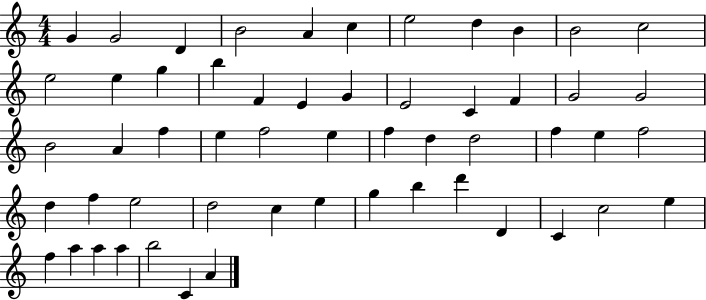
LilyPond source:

{
  \clef treble
  \numericTimeSignature
  \time 4/4
  \key c \major
  g'4 g'2 d'4 | b'2 a'4 c''4 | e''2 d''4 b'4 | b'2 c''2 | \break e''2 e''4 g''4 | b''4 f'4 e'4 g'4 | e'2 c'4 f'4 | g'2 g'2 | \break b'2 a'4 f''4 | e''4 f''2 e''4 | f''4 d''4 d''2 | f''4 e''4 f''2 | \break d''4 f''4 e''2 | d''2 c''4 e''4 | g''4 b''4 d'''4 d'4 | c'4 c''2 e''4 | \break f''4 a''4 a''4 a''4 | b''2 c'4 a'4 | \bar "|."
}